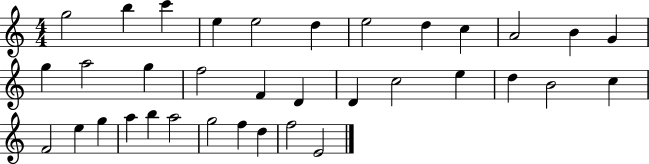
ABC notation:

X:1
T:
M:4/4
L:1/8
K:C
g4 b2 c'2 | e2 e4 d2 | e4 d2 c2 | A4 B2 G2 |
g2 a4 g2 | f4 F2 D2 | D2 c4 e2 | d2 B4 c2 |
F4 e2 g2 | a2 b2 a4 | g4 f2 d2 | f4 E4 |]